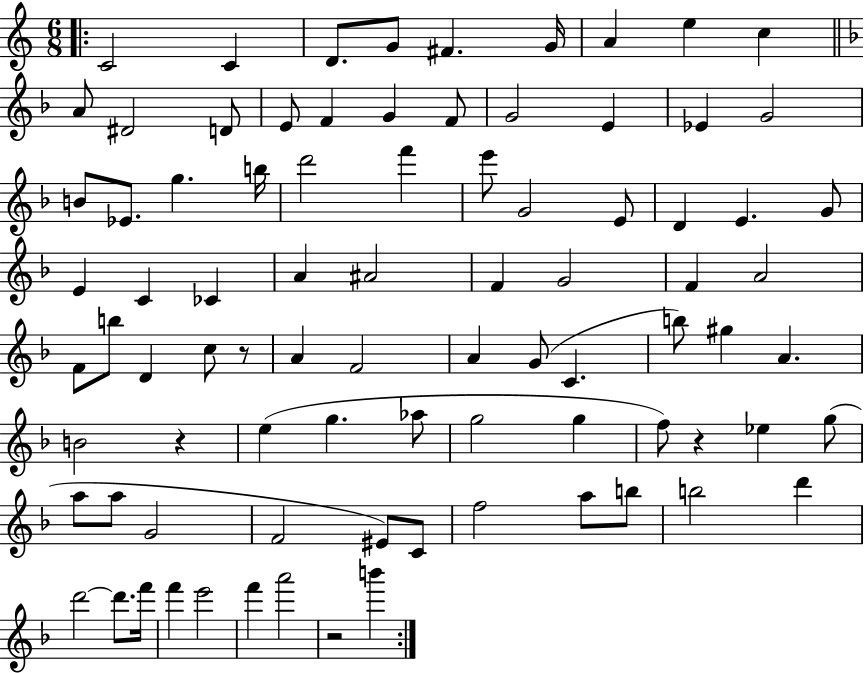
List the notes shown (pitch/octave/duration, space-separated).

C4/h C4/q D4/e. G4/e F#4/q. G4/s A4/q E5/q C5/q A4/e D#4/h D4/e E4/e F4/q G4/q F4/e G4/h E4/q Eb4/q G4/h B4/e Eb4/e. G5/q. B5/s D6/h F6/q E6/e G4/h E4/e D4/q E4/q. G4/e E4/q C4/q Cb4/q A4/q A#4/h F4/q G4/h F4/q A4/h F4/e B5/e D4/q C5/e R/e A4/q F4/h A4/q G4/e C4/q. B5/e G#5/q A4/q. B4/h R/q E5/q G5/q. Ab5/e G5/h G5/q F5/e R/q Eb5/q G5/e A5/e A5/e G4/h F4/h E#4/e C4/e F5/h A5/e B5/e B5/h D6/q D6/h D6/e. F6/s F6/q E6/h F6/q A6/h R/h B6/q